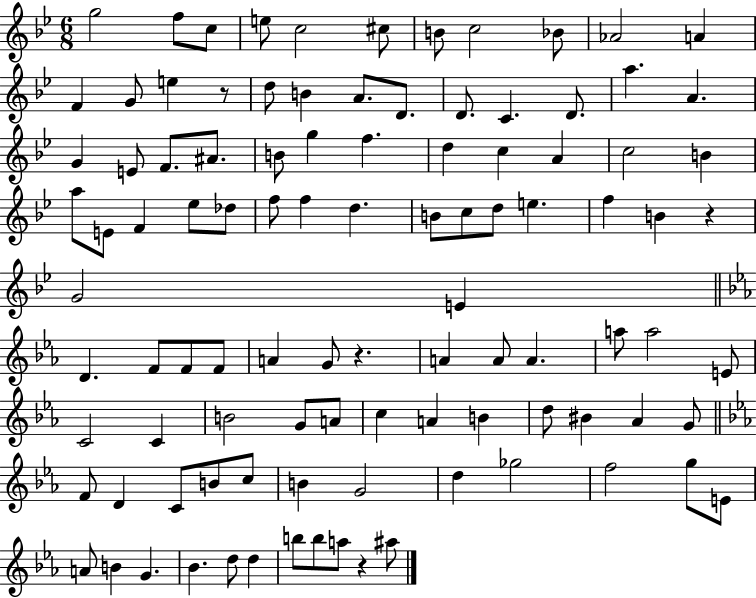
{
  \clef treble
  \numericTimeSignature
  \time 6/8
  \key bes \major
  g''2 f''8 c''8 | e''8 c''2 cis''8 | b'8 c''2 bes'8 | aes'2 a'4 | \break f'4 g'8 e''4 r8 | d''8 b'4 a'8. d'8. | d'8. c'4. d'8. | a''4. a'4. | \break g'4 e'8 f'8. ais'8. | b'8 g''4 f''4. | d''4 c''4 a'4 | c''2 b'4 | \break a''8 e'8 f'4 ees''8 des''8 | f''8 f''4 d''4. | b'8 c''8 d''8 e''4. | f''4 b'4 r4 | \break g'2 e'4 | \bar "||" \break \key c \minor d'4. f'8 f'8 f'8 | a'4 g'8 r4. | a'4 a'8 a'4. | a''8 a''2 e'8 | \break c'2 c'4 | b'2 g'8 a'8 | c''4 a'4 b'4 | d''8 bis'4 aes'4 g'8 | \break \bar "||" \break \key ees \major f'8 d'4 c'8 b'8 c''8 | b'4 g'2 | d''4 ges''2 | f''2 g''8 e'8 | \break a'8 b'4 g'4. | bes'4. d''8 d''4 | b''8 b''8 a''8 r4 ais''8 | \bar "|."
}